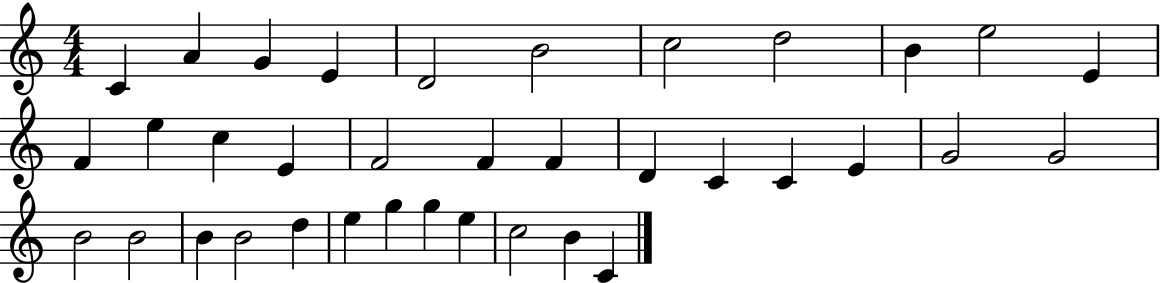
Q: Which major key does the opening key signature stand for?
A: C major